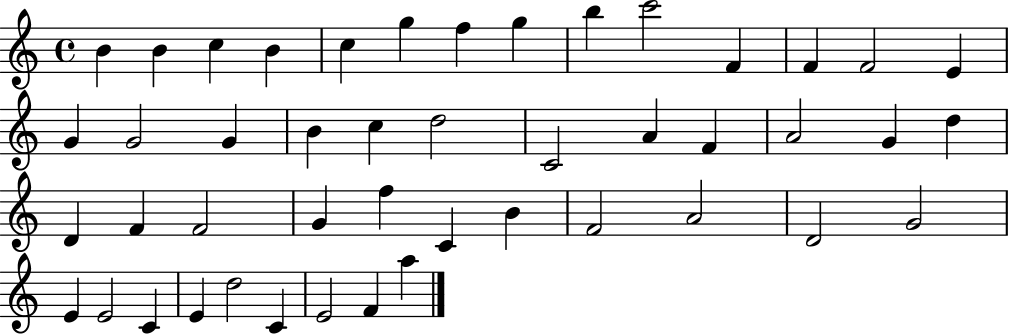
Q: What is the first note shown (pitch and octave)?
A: B4